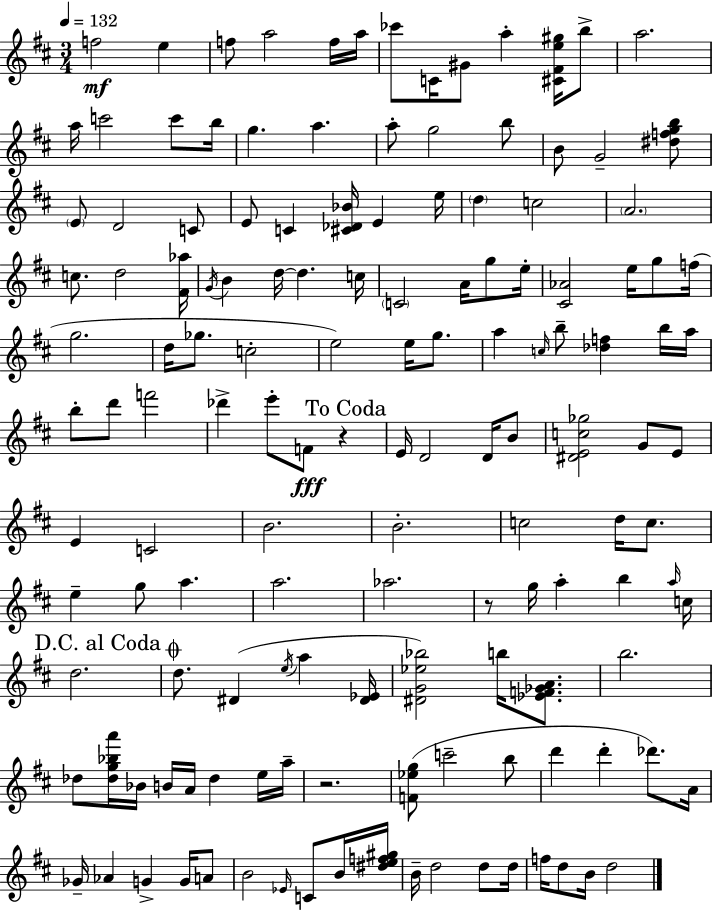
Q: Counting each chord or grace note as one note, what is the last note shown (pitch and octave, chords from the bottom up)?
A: D5